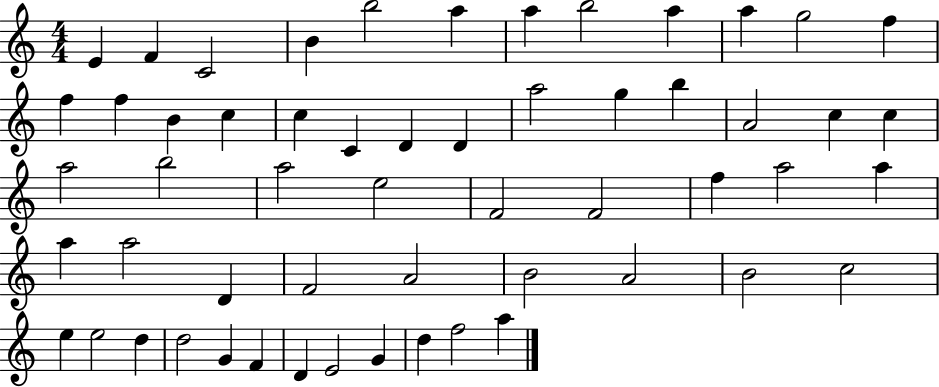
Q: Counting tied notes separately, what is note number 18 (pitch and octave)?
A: C4